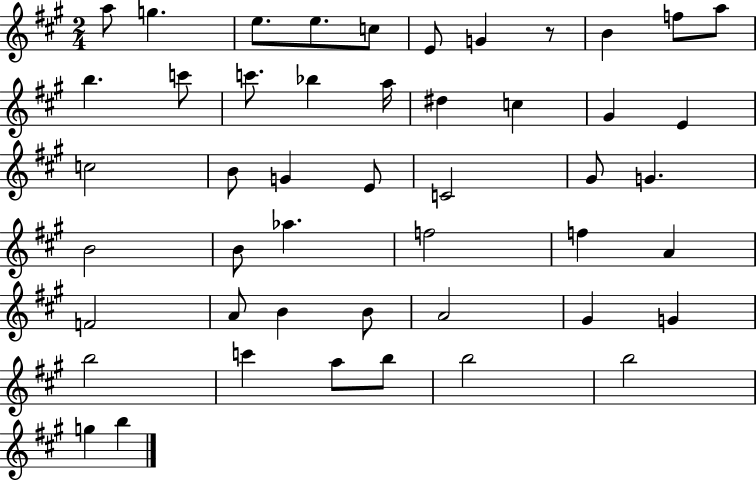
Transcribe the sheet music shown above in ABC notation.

X:1
T:
M:2/4
L:1/8
K:A
a =g3 | e3/2 e3/2 =c | E =G2 z | B2 =f a |
b3 =c' | =c'3/2 _b2 a/2 | ^d2 =c2 | G2 E2 |
=c4 | B =G2 E | =C4 | G =G3 |
B4 | B _a3 | =f4 | =f2 A2 |
=F4 | A B2 B | A4 | G2 =G2 |
b4 | =c'2 a b | b4 | b4 |
=g2 b2 |]